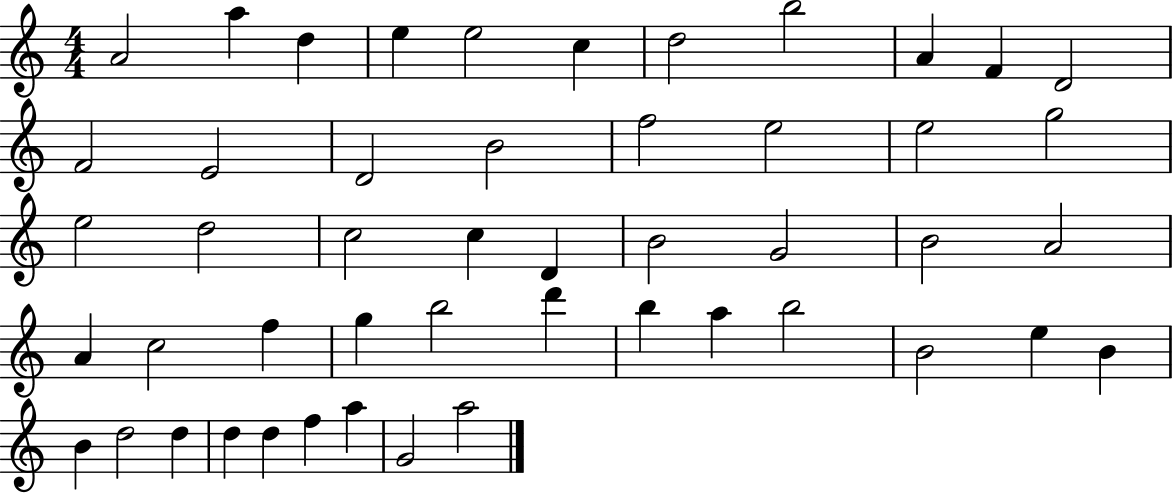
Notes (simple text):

A4/h A5/q D5/q E5/q E5/h C5/q D5/h B5/h A4/q F4/q D4/h F4/h E4/h D4/h B4/h F5/h E5/h E5/h G5/h E5/h D5/h C5/h C5/q D4/q B4/h G4/h B4/h A4/h A4/q C5/h F5/q G5/q B5/h D6/q B5/q A5/q B5/h B4/h E5/q B4/q B4/q D5/h D5/q D5/q D5/q F5/q A5/q G4/h A5/h